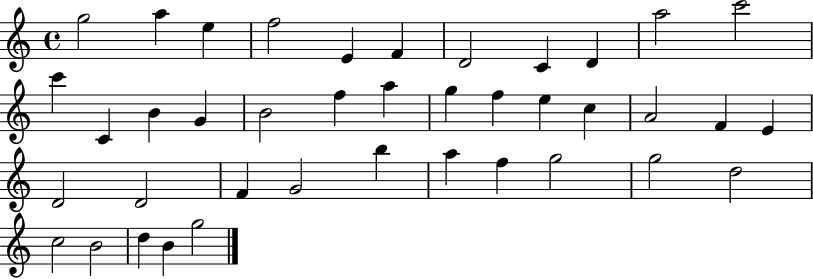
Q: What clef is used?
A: treble